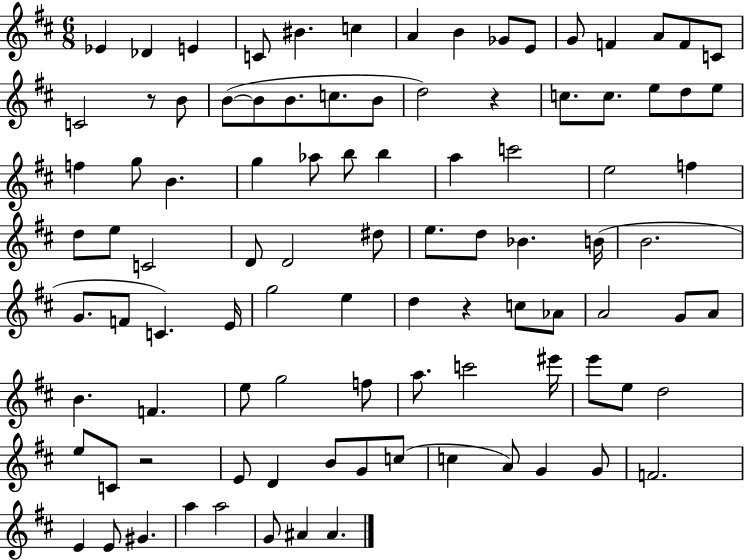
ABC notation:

X:1
T:
M:6/8
L:1/8
K:D
_E2 _D2 =E2 | =C ^B3 =c2 | A2 B2 _G E | G =F2 A =F =C |
=C4 z B | (B- B B3/2 =c3/2 B | d4) z2 | =c3/2 =c3/2 e d e |
=f2 g B3 | g2 _a b b2 | a2 =c'4 | e4 =f2 |
d e =C4 | D D4 ^d | e3/2 d _B3 (=B/2 | B6 |
G3/2 =F =C3) E/2 | g4 e2 | d2 z2 =c _A | A4 G A |
B3 =F3 | e g4 =f | a3/2 =c'4 ^e'/2 | e' e d4 |
e =C z4 | E D2 B G (=c | =c2 A) G2 G | =F6 |
E2 E ^G3 | a2 a4 | G ^A2 ^A3 |]